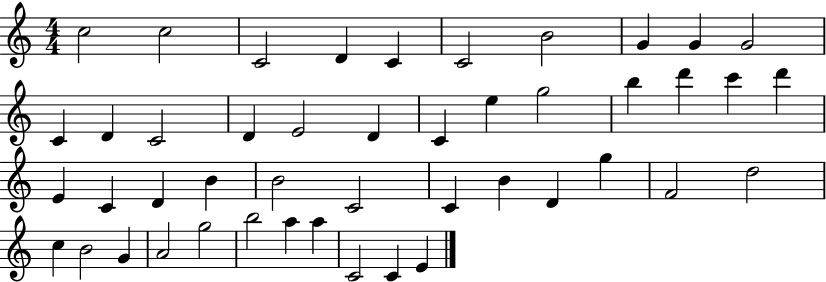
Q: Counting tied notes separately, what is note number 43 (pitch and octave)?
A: A5